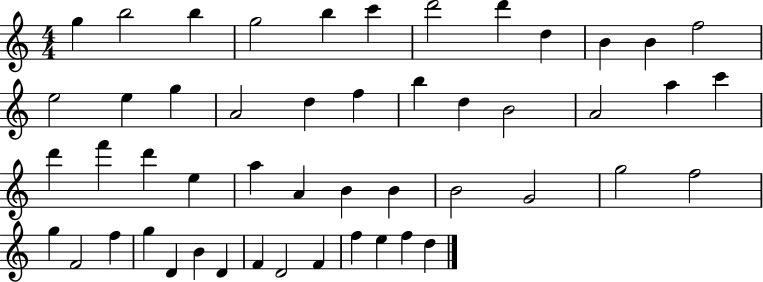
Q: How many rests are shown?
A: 0